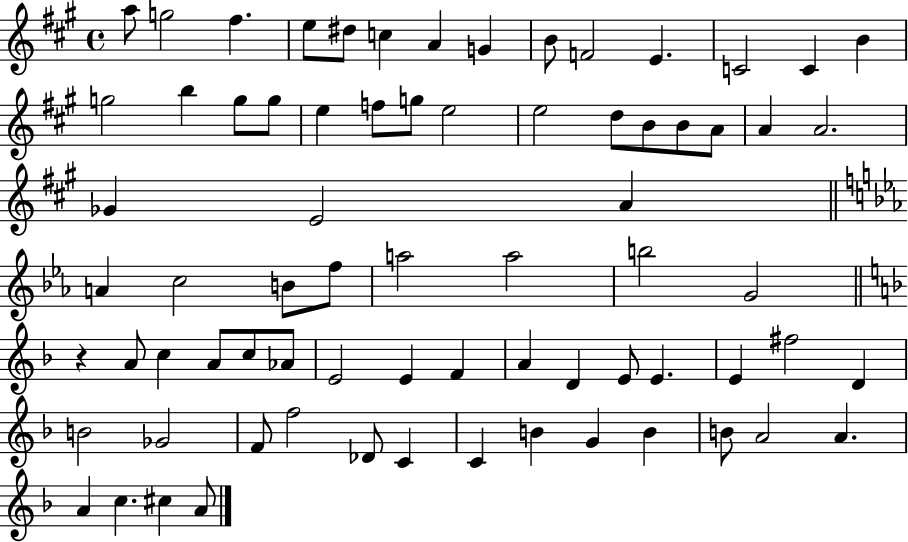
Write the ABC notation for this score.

X:1
T:
M:C
L:1/8
K:A
a =g4 f3 | e ^d =c2 A2 =G2 | B =F4 E3 | =C4 =C2 B2 |
=g4 b2 =g =g | e2 =f =g e4 | e4 d B B A | A2 A6 |
_G2 E4 A2 ||
K:Cm
=A2 c4 =B f | =a4 =a4 | =b4 G4 ||
K:Dm
z2 A c2 A c _A | E4 E2 F2 | A2 D2 E E3 | E2 ^f4 D2 |
=B4 _G4 | F f4 _D C2 | C2 =B2 G2 =B2 | =B A4 A3 |
A2 c3 ^c2 A |]